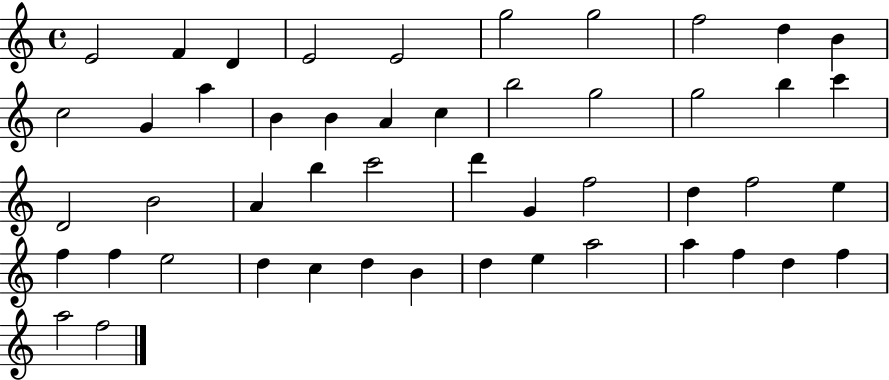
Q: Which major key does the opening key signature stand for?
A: C major